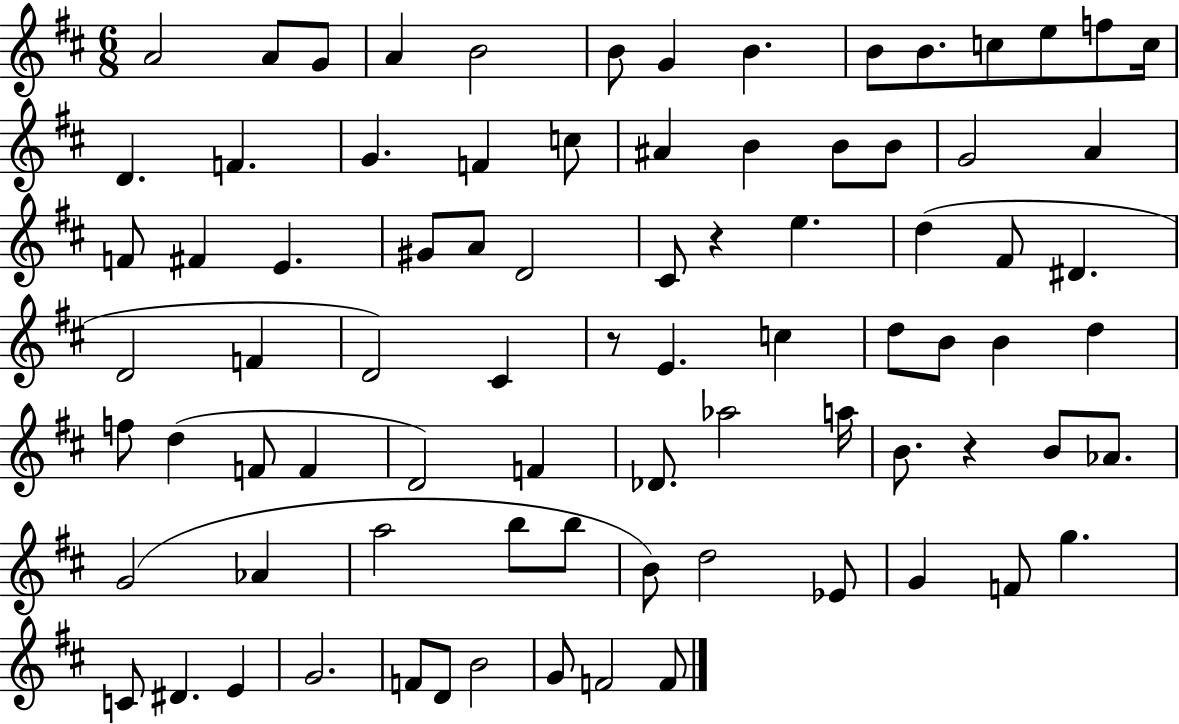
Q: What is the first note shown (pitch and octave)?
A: A4